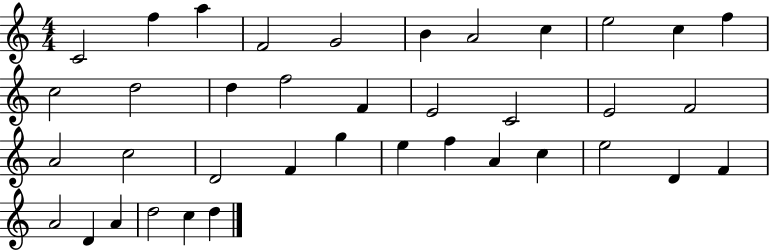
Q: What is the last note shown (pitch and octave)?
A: D5